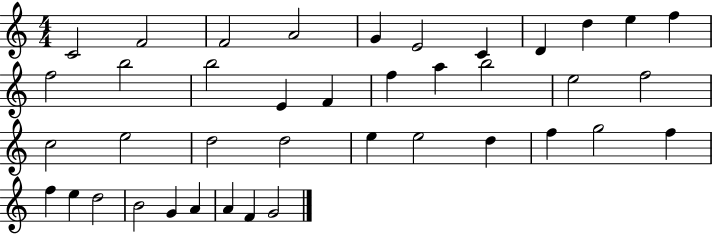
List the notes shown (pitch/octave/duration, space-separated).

C4/h F4/h F4/h A4/h G4/q E4/h C4/q D4/q D5/q E5/q F5/q F5/h B5/h B5/h E4/q F4/q F5/q A5/q B5/h E5/h F5/h C5/h E5/h D5/h D5/h E5/q E5/h D5/q F5/q G5/h F5/q F5/q E5/q D5/h B4/h G4/q A4/q A4/q F4/q G4/h